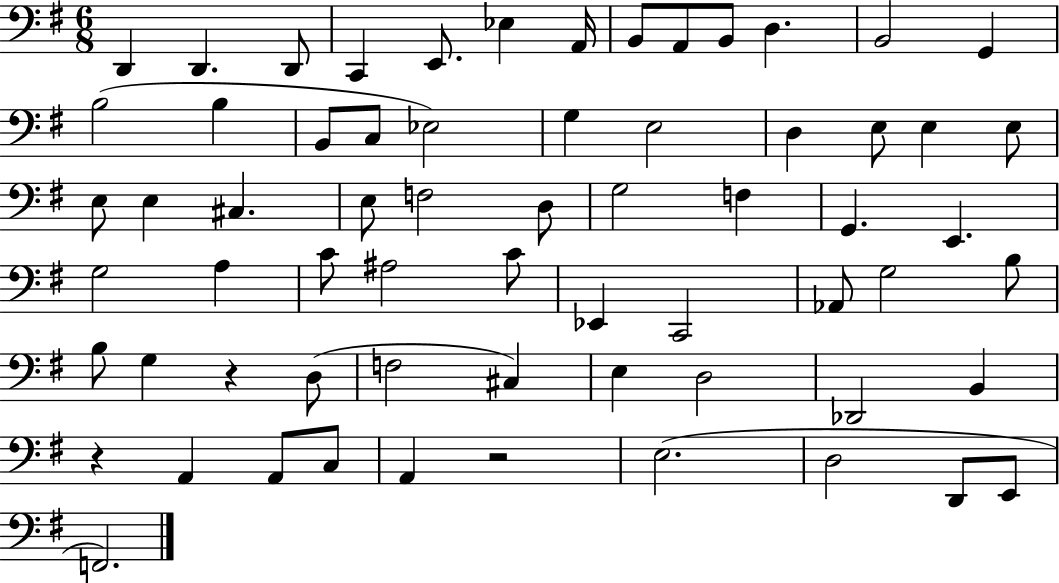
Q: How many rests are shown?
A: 3